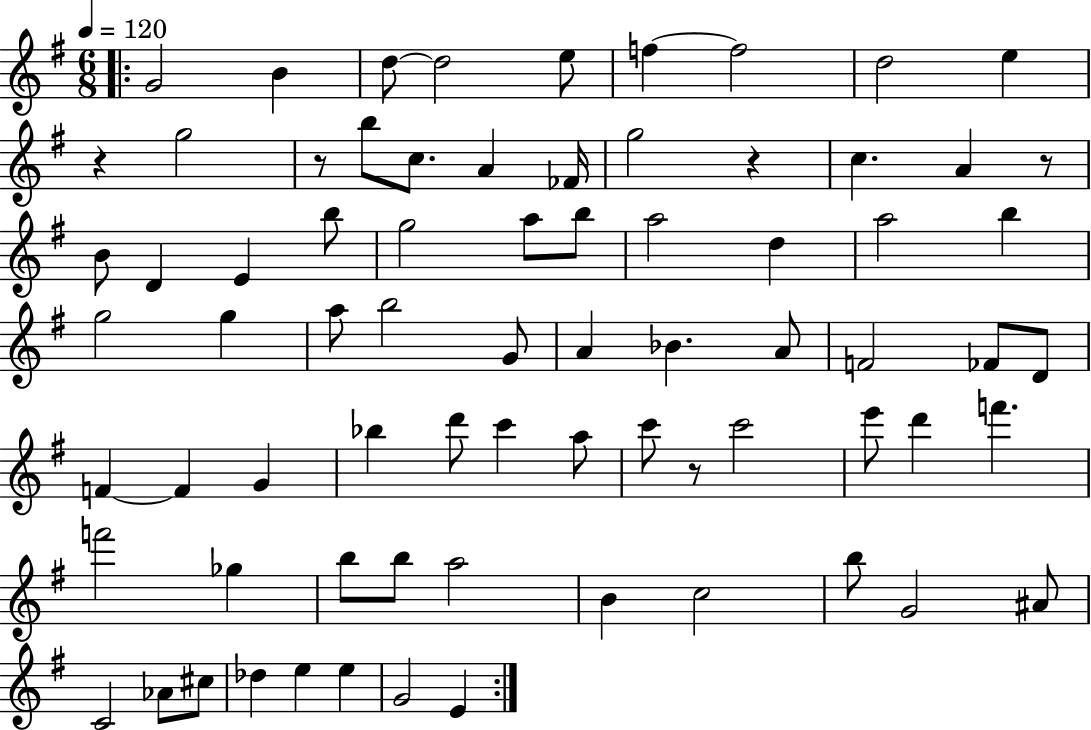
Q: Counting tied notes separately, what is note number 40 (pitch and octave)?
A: F4